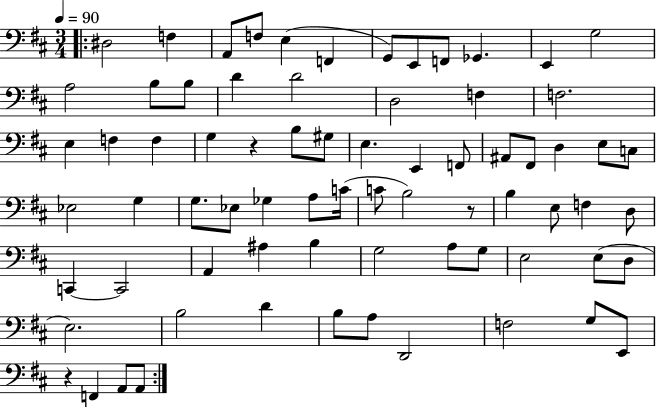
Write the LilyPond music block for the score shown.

{
  \clef bass
  \numericTimeSignature
  \time 3/4
  \key d \major
  \tempo 4 = 90
  \repeat volta 2 { \bar ".|:" dis2 f4 | a,8 f8 e4( f,4 | g,8) e,8 f,8 ges,4. | e,4 g2 | \break a2 b8 b8 | d'4 d'2 | d2 f4 | f2. | \break e4 f4 f4 | g4 r4 b8 gis8 | e4. e,4 f,8 | ais,8 fis,8 d4 e8 c8 | \break ees2 g4 | g8. ees8 ges4 a8 c'16( | c'8 b2) r8 | b4 e8 f4 d8 | \break c,4~ c,2 | a,4 ais4 b4 | g2 a8 g8 | e2 e8( d8 | \break e2.) | b2 d'4 | b8 a8 d,2 | f2 g8 e,8 | \break r4 f,4 a,8 a,8 | }
}